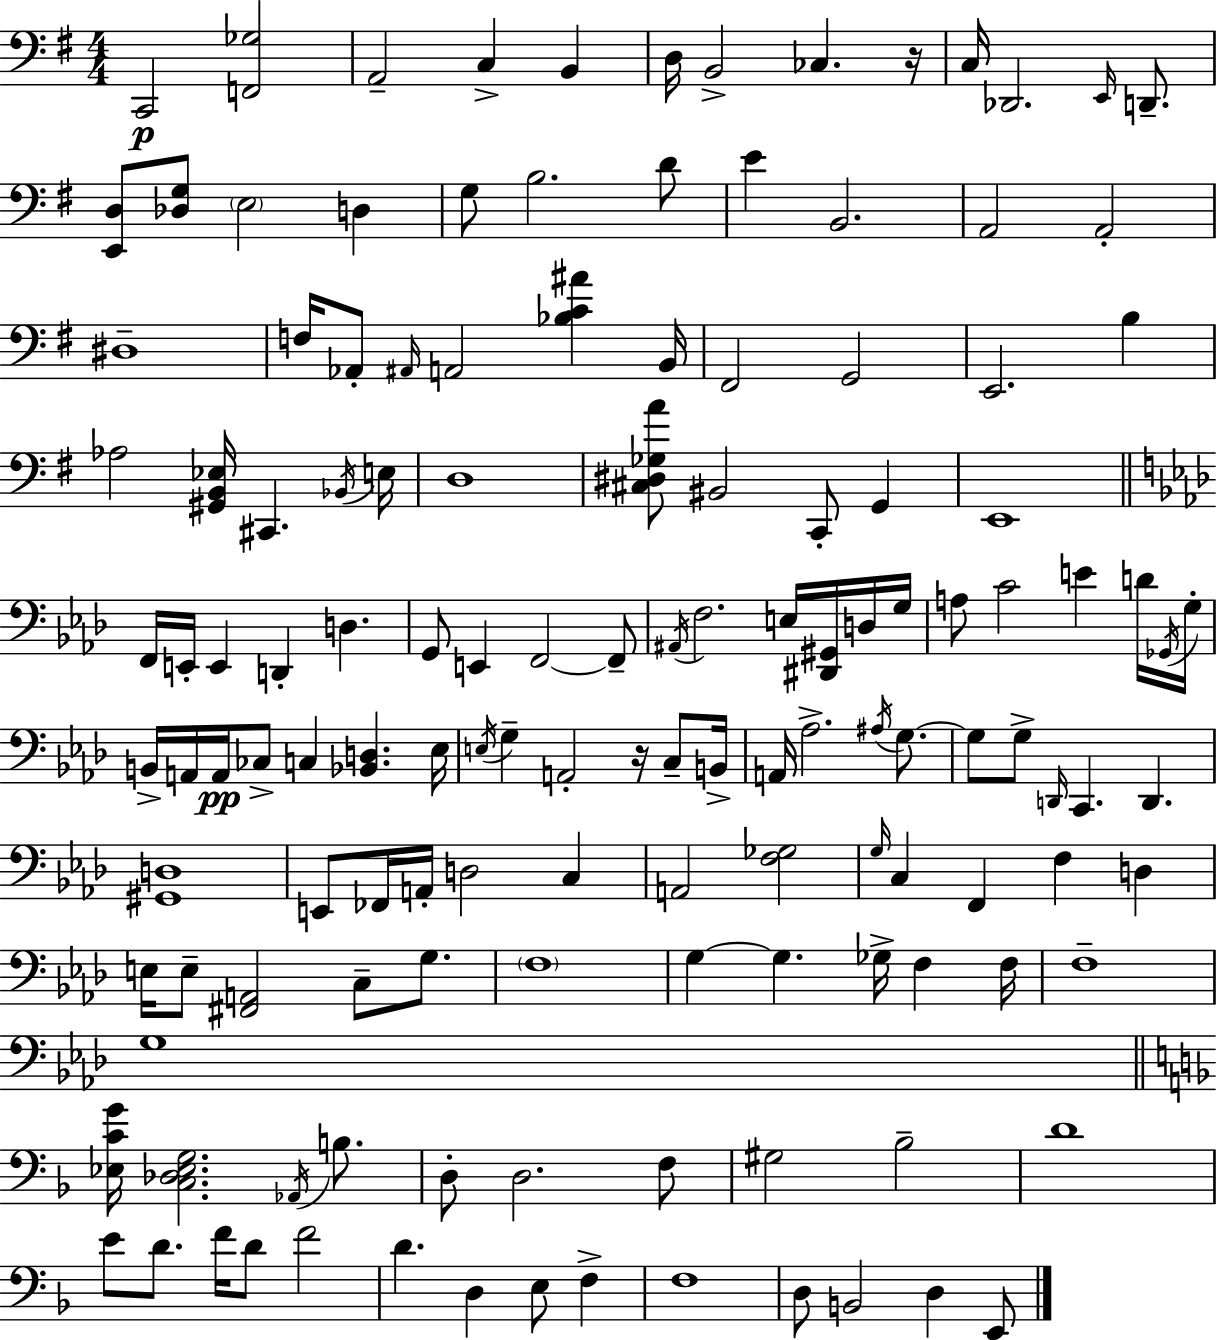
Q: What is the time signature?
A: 4/4